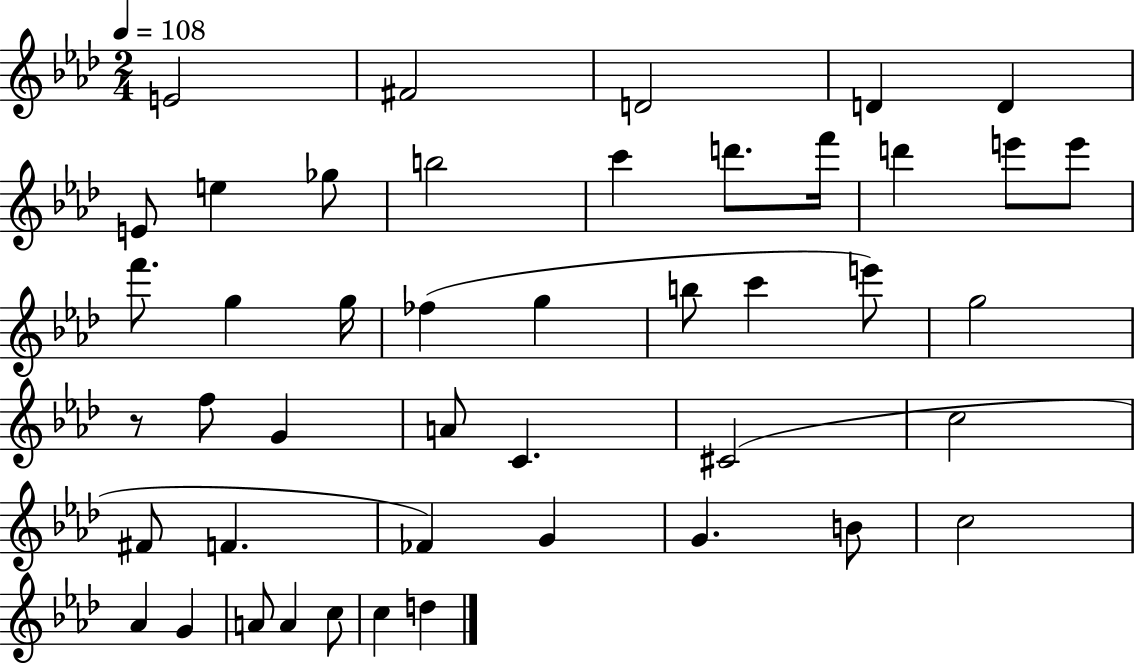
E4/h F#4/h D4/h D4/q D4/q E4/e E5/q Gb5/e B5/h C6/q D6/e. F6/s D6/q E6/e E6/e F6/e. G5/q G5/s Fb5/q G5/q B5/e C6/q E6/e G5/h R/e F5/e G4/q A4/e C4/q. C#4/h C5/h F#4/e F4/q. Fb4/q G4/q G4/q. B4/e C5/h Ab4/q G4/q A4/e A4/q C5/e C5/q D5/q